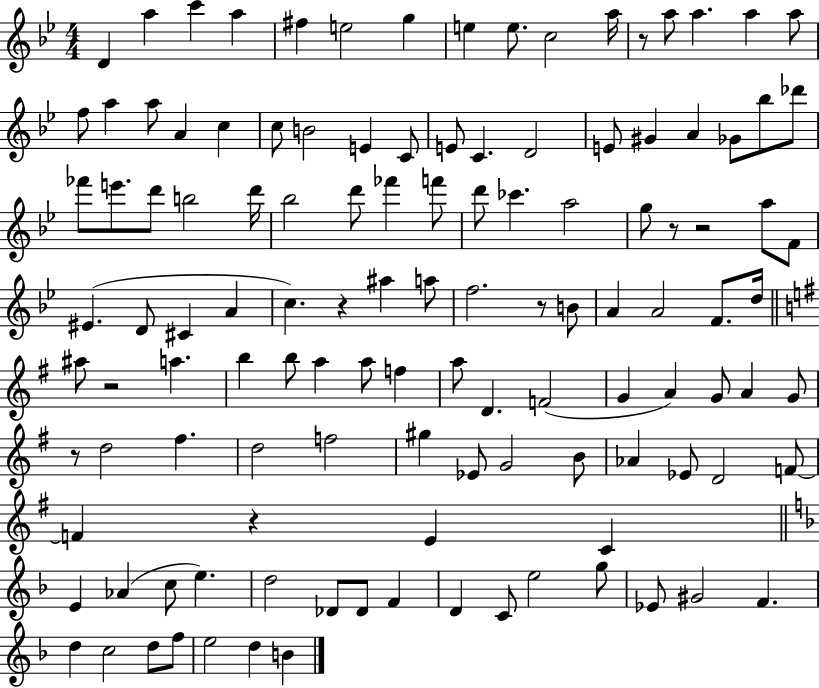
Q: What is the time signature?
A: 4/4